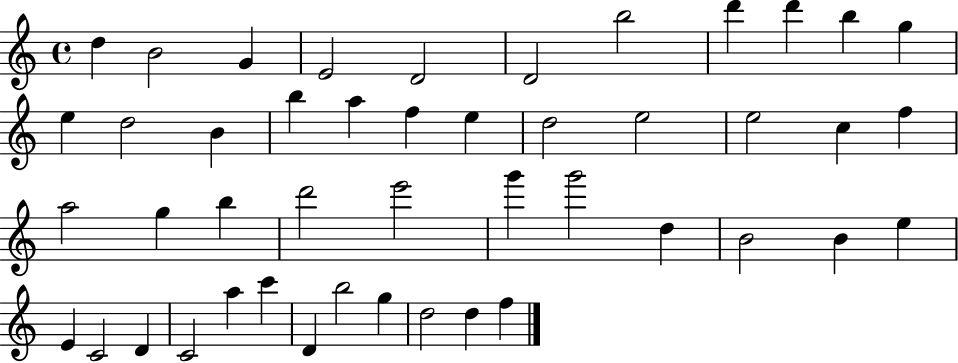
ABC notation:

X:1
T:
M:C
L:1/8
K:C
d2 B4 G2 | E4 D4 | D4 b4 | d'2 d'2 b2 g2 |
e2 d4 B2 | b2 a2 f2 e2 | d4 e4 | e4 c2 f2 |
a4 g2 b2 | d'4 e'4 | g'2 g'4 d2 | B4 B2 e2 |
E2 C4 D2 | C4 a2 c'2 | D2 b4 g2 | d4 d2 f2 |]